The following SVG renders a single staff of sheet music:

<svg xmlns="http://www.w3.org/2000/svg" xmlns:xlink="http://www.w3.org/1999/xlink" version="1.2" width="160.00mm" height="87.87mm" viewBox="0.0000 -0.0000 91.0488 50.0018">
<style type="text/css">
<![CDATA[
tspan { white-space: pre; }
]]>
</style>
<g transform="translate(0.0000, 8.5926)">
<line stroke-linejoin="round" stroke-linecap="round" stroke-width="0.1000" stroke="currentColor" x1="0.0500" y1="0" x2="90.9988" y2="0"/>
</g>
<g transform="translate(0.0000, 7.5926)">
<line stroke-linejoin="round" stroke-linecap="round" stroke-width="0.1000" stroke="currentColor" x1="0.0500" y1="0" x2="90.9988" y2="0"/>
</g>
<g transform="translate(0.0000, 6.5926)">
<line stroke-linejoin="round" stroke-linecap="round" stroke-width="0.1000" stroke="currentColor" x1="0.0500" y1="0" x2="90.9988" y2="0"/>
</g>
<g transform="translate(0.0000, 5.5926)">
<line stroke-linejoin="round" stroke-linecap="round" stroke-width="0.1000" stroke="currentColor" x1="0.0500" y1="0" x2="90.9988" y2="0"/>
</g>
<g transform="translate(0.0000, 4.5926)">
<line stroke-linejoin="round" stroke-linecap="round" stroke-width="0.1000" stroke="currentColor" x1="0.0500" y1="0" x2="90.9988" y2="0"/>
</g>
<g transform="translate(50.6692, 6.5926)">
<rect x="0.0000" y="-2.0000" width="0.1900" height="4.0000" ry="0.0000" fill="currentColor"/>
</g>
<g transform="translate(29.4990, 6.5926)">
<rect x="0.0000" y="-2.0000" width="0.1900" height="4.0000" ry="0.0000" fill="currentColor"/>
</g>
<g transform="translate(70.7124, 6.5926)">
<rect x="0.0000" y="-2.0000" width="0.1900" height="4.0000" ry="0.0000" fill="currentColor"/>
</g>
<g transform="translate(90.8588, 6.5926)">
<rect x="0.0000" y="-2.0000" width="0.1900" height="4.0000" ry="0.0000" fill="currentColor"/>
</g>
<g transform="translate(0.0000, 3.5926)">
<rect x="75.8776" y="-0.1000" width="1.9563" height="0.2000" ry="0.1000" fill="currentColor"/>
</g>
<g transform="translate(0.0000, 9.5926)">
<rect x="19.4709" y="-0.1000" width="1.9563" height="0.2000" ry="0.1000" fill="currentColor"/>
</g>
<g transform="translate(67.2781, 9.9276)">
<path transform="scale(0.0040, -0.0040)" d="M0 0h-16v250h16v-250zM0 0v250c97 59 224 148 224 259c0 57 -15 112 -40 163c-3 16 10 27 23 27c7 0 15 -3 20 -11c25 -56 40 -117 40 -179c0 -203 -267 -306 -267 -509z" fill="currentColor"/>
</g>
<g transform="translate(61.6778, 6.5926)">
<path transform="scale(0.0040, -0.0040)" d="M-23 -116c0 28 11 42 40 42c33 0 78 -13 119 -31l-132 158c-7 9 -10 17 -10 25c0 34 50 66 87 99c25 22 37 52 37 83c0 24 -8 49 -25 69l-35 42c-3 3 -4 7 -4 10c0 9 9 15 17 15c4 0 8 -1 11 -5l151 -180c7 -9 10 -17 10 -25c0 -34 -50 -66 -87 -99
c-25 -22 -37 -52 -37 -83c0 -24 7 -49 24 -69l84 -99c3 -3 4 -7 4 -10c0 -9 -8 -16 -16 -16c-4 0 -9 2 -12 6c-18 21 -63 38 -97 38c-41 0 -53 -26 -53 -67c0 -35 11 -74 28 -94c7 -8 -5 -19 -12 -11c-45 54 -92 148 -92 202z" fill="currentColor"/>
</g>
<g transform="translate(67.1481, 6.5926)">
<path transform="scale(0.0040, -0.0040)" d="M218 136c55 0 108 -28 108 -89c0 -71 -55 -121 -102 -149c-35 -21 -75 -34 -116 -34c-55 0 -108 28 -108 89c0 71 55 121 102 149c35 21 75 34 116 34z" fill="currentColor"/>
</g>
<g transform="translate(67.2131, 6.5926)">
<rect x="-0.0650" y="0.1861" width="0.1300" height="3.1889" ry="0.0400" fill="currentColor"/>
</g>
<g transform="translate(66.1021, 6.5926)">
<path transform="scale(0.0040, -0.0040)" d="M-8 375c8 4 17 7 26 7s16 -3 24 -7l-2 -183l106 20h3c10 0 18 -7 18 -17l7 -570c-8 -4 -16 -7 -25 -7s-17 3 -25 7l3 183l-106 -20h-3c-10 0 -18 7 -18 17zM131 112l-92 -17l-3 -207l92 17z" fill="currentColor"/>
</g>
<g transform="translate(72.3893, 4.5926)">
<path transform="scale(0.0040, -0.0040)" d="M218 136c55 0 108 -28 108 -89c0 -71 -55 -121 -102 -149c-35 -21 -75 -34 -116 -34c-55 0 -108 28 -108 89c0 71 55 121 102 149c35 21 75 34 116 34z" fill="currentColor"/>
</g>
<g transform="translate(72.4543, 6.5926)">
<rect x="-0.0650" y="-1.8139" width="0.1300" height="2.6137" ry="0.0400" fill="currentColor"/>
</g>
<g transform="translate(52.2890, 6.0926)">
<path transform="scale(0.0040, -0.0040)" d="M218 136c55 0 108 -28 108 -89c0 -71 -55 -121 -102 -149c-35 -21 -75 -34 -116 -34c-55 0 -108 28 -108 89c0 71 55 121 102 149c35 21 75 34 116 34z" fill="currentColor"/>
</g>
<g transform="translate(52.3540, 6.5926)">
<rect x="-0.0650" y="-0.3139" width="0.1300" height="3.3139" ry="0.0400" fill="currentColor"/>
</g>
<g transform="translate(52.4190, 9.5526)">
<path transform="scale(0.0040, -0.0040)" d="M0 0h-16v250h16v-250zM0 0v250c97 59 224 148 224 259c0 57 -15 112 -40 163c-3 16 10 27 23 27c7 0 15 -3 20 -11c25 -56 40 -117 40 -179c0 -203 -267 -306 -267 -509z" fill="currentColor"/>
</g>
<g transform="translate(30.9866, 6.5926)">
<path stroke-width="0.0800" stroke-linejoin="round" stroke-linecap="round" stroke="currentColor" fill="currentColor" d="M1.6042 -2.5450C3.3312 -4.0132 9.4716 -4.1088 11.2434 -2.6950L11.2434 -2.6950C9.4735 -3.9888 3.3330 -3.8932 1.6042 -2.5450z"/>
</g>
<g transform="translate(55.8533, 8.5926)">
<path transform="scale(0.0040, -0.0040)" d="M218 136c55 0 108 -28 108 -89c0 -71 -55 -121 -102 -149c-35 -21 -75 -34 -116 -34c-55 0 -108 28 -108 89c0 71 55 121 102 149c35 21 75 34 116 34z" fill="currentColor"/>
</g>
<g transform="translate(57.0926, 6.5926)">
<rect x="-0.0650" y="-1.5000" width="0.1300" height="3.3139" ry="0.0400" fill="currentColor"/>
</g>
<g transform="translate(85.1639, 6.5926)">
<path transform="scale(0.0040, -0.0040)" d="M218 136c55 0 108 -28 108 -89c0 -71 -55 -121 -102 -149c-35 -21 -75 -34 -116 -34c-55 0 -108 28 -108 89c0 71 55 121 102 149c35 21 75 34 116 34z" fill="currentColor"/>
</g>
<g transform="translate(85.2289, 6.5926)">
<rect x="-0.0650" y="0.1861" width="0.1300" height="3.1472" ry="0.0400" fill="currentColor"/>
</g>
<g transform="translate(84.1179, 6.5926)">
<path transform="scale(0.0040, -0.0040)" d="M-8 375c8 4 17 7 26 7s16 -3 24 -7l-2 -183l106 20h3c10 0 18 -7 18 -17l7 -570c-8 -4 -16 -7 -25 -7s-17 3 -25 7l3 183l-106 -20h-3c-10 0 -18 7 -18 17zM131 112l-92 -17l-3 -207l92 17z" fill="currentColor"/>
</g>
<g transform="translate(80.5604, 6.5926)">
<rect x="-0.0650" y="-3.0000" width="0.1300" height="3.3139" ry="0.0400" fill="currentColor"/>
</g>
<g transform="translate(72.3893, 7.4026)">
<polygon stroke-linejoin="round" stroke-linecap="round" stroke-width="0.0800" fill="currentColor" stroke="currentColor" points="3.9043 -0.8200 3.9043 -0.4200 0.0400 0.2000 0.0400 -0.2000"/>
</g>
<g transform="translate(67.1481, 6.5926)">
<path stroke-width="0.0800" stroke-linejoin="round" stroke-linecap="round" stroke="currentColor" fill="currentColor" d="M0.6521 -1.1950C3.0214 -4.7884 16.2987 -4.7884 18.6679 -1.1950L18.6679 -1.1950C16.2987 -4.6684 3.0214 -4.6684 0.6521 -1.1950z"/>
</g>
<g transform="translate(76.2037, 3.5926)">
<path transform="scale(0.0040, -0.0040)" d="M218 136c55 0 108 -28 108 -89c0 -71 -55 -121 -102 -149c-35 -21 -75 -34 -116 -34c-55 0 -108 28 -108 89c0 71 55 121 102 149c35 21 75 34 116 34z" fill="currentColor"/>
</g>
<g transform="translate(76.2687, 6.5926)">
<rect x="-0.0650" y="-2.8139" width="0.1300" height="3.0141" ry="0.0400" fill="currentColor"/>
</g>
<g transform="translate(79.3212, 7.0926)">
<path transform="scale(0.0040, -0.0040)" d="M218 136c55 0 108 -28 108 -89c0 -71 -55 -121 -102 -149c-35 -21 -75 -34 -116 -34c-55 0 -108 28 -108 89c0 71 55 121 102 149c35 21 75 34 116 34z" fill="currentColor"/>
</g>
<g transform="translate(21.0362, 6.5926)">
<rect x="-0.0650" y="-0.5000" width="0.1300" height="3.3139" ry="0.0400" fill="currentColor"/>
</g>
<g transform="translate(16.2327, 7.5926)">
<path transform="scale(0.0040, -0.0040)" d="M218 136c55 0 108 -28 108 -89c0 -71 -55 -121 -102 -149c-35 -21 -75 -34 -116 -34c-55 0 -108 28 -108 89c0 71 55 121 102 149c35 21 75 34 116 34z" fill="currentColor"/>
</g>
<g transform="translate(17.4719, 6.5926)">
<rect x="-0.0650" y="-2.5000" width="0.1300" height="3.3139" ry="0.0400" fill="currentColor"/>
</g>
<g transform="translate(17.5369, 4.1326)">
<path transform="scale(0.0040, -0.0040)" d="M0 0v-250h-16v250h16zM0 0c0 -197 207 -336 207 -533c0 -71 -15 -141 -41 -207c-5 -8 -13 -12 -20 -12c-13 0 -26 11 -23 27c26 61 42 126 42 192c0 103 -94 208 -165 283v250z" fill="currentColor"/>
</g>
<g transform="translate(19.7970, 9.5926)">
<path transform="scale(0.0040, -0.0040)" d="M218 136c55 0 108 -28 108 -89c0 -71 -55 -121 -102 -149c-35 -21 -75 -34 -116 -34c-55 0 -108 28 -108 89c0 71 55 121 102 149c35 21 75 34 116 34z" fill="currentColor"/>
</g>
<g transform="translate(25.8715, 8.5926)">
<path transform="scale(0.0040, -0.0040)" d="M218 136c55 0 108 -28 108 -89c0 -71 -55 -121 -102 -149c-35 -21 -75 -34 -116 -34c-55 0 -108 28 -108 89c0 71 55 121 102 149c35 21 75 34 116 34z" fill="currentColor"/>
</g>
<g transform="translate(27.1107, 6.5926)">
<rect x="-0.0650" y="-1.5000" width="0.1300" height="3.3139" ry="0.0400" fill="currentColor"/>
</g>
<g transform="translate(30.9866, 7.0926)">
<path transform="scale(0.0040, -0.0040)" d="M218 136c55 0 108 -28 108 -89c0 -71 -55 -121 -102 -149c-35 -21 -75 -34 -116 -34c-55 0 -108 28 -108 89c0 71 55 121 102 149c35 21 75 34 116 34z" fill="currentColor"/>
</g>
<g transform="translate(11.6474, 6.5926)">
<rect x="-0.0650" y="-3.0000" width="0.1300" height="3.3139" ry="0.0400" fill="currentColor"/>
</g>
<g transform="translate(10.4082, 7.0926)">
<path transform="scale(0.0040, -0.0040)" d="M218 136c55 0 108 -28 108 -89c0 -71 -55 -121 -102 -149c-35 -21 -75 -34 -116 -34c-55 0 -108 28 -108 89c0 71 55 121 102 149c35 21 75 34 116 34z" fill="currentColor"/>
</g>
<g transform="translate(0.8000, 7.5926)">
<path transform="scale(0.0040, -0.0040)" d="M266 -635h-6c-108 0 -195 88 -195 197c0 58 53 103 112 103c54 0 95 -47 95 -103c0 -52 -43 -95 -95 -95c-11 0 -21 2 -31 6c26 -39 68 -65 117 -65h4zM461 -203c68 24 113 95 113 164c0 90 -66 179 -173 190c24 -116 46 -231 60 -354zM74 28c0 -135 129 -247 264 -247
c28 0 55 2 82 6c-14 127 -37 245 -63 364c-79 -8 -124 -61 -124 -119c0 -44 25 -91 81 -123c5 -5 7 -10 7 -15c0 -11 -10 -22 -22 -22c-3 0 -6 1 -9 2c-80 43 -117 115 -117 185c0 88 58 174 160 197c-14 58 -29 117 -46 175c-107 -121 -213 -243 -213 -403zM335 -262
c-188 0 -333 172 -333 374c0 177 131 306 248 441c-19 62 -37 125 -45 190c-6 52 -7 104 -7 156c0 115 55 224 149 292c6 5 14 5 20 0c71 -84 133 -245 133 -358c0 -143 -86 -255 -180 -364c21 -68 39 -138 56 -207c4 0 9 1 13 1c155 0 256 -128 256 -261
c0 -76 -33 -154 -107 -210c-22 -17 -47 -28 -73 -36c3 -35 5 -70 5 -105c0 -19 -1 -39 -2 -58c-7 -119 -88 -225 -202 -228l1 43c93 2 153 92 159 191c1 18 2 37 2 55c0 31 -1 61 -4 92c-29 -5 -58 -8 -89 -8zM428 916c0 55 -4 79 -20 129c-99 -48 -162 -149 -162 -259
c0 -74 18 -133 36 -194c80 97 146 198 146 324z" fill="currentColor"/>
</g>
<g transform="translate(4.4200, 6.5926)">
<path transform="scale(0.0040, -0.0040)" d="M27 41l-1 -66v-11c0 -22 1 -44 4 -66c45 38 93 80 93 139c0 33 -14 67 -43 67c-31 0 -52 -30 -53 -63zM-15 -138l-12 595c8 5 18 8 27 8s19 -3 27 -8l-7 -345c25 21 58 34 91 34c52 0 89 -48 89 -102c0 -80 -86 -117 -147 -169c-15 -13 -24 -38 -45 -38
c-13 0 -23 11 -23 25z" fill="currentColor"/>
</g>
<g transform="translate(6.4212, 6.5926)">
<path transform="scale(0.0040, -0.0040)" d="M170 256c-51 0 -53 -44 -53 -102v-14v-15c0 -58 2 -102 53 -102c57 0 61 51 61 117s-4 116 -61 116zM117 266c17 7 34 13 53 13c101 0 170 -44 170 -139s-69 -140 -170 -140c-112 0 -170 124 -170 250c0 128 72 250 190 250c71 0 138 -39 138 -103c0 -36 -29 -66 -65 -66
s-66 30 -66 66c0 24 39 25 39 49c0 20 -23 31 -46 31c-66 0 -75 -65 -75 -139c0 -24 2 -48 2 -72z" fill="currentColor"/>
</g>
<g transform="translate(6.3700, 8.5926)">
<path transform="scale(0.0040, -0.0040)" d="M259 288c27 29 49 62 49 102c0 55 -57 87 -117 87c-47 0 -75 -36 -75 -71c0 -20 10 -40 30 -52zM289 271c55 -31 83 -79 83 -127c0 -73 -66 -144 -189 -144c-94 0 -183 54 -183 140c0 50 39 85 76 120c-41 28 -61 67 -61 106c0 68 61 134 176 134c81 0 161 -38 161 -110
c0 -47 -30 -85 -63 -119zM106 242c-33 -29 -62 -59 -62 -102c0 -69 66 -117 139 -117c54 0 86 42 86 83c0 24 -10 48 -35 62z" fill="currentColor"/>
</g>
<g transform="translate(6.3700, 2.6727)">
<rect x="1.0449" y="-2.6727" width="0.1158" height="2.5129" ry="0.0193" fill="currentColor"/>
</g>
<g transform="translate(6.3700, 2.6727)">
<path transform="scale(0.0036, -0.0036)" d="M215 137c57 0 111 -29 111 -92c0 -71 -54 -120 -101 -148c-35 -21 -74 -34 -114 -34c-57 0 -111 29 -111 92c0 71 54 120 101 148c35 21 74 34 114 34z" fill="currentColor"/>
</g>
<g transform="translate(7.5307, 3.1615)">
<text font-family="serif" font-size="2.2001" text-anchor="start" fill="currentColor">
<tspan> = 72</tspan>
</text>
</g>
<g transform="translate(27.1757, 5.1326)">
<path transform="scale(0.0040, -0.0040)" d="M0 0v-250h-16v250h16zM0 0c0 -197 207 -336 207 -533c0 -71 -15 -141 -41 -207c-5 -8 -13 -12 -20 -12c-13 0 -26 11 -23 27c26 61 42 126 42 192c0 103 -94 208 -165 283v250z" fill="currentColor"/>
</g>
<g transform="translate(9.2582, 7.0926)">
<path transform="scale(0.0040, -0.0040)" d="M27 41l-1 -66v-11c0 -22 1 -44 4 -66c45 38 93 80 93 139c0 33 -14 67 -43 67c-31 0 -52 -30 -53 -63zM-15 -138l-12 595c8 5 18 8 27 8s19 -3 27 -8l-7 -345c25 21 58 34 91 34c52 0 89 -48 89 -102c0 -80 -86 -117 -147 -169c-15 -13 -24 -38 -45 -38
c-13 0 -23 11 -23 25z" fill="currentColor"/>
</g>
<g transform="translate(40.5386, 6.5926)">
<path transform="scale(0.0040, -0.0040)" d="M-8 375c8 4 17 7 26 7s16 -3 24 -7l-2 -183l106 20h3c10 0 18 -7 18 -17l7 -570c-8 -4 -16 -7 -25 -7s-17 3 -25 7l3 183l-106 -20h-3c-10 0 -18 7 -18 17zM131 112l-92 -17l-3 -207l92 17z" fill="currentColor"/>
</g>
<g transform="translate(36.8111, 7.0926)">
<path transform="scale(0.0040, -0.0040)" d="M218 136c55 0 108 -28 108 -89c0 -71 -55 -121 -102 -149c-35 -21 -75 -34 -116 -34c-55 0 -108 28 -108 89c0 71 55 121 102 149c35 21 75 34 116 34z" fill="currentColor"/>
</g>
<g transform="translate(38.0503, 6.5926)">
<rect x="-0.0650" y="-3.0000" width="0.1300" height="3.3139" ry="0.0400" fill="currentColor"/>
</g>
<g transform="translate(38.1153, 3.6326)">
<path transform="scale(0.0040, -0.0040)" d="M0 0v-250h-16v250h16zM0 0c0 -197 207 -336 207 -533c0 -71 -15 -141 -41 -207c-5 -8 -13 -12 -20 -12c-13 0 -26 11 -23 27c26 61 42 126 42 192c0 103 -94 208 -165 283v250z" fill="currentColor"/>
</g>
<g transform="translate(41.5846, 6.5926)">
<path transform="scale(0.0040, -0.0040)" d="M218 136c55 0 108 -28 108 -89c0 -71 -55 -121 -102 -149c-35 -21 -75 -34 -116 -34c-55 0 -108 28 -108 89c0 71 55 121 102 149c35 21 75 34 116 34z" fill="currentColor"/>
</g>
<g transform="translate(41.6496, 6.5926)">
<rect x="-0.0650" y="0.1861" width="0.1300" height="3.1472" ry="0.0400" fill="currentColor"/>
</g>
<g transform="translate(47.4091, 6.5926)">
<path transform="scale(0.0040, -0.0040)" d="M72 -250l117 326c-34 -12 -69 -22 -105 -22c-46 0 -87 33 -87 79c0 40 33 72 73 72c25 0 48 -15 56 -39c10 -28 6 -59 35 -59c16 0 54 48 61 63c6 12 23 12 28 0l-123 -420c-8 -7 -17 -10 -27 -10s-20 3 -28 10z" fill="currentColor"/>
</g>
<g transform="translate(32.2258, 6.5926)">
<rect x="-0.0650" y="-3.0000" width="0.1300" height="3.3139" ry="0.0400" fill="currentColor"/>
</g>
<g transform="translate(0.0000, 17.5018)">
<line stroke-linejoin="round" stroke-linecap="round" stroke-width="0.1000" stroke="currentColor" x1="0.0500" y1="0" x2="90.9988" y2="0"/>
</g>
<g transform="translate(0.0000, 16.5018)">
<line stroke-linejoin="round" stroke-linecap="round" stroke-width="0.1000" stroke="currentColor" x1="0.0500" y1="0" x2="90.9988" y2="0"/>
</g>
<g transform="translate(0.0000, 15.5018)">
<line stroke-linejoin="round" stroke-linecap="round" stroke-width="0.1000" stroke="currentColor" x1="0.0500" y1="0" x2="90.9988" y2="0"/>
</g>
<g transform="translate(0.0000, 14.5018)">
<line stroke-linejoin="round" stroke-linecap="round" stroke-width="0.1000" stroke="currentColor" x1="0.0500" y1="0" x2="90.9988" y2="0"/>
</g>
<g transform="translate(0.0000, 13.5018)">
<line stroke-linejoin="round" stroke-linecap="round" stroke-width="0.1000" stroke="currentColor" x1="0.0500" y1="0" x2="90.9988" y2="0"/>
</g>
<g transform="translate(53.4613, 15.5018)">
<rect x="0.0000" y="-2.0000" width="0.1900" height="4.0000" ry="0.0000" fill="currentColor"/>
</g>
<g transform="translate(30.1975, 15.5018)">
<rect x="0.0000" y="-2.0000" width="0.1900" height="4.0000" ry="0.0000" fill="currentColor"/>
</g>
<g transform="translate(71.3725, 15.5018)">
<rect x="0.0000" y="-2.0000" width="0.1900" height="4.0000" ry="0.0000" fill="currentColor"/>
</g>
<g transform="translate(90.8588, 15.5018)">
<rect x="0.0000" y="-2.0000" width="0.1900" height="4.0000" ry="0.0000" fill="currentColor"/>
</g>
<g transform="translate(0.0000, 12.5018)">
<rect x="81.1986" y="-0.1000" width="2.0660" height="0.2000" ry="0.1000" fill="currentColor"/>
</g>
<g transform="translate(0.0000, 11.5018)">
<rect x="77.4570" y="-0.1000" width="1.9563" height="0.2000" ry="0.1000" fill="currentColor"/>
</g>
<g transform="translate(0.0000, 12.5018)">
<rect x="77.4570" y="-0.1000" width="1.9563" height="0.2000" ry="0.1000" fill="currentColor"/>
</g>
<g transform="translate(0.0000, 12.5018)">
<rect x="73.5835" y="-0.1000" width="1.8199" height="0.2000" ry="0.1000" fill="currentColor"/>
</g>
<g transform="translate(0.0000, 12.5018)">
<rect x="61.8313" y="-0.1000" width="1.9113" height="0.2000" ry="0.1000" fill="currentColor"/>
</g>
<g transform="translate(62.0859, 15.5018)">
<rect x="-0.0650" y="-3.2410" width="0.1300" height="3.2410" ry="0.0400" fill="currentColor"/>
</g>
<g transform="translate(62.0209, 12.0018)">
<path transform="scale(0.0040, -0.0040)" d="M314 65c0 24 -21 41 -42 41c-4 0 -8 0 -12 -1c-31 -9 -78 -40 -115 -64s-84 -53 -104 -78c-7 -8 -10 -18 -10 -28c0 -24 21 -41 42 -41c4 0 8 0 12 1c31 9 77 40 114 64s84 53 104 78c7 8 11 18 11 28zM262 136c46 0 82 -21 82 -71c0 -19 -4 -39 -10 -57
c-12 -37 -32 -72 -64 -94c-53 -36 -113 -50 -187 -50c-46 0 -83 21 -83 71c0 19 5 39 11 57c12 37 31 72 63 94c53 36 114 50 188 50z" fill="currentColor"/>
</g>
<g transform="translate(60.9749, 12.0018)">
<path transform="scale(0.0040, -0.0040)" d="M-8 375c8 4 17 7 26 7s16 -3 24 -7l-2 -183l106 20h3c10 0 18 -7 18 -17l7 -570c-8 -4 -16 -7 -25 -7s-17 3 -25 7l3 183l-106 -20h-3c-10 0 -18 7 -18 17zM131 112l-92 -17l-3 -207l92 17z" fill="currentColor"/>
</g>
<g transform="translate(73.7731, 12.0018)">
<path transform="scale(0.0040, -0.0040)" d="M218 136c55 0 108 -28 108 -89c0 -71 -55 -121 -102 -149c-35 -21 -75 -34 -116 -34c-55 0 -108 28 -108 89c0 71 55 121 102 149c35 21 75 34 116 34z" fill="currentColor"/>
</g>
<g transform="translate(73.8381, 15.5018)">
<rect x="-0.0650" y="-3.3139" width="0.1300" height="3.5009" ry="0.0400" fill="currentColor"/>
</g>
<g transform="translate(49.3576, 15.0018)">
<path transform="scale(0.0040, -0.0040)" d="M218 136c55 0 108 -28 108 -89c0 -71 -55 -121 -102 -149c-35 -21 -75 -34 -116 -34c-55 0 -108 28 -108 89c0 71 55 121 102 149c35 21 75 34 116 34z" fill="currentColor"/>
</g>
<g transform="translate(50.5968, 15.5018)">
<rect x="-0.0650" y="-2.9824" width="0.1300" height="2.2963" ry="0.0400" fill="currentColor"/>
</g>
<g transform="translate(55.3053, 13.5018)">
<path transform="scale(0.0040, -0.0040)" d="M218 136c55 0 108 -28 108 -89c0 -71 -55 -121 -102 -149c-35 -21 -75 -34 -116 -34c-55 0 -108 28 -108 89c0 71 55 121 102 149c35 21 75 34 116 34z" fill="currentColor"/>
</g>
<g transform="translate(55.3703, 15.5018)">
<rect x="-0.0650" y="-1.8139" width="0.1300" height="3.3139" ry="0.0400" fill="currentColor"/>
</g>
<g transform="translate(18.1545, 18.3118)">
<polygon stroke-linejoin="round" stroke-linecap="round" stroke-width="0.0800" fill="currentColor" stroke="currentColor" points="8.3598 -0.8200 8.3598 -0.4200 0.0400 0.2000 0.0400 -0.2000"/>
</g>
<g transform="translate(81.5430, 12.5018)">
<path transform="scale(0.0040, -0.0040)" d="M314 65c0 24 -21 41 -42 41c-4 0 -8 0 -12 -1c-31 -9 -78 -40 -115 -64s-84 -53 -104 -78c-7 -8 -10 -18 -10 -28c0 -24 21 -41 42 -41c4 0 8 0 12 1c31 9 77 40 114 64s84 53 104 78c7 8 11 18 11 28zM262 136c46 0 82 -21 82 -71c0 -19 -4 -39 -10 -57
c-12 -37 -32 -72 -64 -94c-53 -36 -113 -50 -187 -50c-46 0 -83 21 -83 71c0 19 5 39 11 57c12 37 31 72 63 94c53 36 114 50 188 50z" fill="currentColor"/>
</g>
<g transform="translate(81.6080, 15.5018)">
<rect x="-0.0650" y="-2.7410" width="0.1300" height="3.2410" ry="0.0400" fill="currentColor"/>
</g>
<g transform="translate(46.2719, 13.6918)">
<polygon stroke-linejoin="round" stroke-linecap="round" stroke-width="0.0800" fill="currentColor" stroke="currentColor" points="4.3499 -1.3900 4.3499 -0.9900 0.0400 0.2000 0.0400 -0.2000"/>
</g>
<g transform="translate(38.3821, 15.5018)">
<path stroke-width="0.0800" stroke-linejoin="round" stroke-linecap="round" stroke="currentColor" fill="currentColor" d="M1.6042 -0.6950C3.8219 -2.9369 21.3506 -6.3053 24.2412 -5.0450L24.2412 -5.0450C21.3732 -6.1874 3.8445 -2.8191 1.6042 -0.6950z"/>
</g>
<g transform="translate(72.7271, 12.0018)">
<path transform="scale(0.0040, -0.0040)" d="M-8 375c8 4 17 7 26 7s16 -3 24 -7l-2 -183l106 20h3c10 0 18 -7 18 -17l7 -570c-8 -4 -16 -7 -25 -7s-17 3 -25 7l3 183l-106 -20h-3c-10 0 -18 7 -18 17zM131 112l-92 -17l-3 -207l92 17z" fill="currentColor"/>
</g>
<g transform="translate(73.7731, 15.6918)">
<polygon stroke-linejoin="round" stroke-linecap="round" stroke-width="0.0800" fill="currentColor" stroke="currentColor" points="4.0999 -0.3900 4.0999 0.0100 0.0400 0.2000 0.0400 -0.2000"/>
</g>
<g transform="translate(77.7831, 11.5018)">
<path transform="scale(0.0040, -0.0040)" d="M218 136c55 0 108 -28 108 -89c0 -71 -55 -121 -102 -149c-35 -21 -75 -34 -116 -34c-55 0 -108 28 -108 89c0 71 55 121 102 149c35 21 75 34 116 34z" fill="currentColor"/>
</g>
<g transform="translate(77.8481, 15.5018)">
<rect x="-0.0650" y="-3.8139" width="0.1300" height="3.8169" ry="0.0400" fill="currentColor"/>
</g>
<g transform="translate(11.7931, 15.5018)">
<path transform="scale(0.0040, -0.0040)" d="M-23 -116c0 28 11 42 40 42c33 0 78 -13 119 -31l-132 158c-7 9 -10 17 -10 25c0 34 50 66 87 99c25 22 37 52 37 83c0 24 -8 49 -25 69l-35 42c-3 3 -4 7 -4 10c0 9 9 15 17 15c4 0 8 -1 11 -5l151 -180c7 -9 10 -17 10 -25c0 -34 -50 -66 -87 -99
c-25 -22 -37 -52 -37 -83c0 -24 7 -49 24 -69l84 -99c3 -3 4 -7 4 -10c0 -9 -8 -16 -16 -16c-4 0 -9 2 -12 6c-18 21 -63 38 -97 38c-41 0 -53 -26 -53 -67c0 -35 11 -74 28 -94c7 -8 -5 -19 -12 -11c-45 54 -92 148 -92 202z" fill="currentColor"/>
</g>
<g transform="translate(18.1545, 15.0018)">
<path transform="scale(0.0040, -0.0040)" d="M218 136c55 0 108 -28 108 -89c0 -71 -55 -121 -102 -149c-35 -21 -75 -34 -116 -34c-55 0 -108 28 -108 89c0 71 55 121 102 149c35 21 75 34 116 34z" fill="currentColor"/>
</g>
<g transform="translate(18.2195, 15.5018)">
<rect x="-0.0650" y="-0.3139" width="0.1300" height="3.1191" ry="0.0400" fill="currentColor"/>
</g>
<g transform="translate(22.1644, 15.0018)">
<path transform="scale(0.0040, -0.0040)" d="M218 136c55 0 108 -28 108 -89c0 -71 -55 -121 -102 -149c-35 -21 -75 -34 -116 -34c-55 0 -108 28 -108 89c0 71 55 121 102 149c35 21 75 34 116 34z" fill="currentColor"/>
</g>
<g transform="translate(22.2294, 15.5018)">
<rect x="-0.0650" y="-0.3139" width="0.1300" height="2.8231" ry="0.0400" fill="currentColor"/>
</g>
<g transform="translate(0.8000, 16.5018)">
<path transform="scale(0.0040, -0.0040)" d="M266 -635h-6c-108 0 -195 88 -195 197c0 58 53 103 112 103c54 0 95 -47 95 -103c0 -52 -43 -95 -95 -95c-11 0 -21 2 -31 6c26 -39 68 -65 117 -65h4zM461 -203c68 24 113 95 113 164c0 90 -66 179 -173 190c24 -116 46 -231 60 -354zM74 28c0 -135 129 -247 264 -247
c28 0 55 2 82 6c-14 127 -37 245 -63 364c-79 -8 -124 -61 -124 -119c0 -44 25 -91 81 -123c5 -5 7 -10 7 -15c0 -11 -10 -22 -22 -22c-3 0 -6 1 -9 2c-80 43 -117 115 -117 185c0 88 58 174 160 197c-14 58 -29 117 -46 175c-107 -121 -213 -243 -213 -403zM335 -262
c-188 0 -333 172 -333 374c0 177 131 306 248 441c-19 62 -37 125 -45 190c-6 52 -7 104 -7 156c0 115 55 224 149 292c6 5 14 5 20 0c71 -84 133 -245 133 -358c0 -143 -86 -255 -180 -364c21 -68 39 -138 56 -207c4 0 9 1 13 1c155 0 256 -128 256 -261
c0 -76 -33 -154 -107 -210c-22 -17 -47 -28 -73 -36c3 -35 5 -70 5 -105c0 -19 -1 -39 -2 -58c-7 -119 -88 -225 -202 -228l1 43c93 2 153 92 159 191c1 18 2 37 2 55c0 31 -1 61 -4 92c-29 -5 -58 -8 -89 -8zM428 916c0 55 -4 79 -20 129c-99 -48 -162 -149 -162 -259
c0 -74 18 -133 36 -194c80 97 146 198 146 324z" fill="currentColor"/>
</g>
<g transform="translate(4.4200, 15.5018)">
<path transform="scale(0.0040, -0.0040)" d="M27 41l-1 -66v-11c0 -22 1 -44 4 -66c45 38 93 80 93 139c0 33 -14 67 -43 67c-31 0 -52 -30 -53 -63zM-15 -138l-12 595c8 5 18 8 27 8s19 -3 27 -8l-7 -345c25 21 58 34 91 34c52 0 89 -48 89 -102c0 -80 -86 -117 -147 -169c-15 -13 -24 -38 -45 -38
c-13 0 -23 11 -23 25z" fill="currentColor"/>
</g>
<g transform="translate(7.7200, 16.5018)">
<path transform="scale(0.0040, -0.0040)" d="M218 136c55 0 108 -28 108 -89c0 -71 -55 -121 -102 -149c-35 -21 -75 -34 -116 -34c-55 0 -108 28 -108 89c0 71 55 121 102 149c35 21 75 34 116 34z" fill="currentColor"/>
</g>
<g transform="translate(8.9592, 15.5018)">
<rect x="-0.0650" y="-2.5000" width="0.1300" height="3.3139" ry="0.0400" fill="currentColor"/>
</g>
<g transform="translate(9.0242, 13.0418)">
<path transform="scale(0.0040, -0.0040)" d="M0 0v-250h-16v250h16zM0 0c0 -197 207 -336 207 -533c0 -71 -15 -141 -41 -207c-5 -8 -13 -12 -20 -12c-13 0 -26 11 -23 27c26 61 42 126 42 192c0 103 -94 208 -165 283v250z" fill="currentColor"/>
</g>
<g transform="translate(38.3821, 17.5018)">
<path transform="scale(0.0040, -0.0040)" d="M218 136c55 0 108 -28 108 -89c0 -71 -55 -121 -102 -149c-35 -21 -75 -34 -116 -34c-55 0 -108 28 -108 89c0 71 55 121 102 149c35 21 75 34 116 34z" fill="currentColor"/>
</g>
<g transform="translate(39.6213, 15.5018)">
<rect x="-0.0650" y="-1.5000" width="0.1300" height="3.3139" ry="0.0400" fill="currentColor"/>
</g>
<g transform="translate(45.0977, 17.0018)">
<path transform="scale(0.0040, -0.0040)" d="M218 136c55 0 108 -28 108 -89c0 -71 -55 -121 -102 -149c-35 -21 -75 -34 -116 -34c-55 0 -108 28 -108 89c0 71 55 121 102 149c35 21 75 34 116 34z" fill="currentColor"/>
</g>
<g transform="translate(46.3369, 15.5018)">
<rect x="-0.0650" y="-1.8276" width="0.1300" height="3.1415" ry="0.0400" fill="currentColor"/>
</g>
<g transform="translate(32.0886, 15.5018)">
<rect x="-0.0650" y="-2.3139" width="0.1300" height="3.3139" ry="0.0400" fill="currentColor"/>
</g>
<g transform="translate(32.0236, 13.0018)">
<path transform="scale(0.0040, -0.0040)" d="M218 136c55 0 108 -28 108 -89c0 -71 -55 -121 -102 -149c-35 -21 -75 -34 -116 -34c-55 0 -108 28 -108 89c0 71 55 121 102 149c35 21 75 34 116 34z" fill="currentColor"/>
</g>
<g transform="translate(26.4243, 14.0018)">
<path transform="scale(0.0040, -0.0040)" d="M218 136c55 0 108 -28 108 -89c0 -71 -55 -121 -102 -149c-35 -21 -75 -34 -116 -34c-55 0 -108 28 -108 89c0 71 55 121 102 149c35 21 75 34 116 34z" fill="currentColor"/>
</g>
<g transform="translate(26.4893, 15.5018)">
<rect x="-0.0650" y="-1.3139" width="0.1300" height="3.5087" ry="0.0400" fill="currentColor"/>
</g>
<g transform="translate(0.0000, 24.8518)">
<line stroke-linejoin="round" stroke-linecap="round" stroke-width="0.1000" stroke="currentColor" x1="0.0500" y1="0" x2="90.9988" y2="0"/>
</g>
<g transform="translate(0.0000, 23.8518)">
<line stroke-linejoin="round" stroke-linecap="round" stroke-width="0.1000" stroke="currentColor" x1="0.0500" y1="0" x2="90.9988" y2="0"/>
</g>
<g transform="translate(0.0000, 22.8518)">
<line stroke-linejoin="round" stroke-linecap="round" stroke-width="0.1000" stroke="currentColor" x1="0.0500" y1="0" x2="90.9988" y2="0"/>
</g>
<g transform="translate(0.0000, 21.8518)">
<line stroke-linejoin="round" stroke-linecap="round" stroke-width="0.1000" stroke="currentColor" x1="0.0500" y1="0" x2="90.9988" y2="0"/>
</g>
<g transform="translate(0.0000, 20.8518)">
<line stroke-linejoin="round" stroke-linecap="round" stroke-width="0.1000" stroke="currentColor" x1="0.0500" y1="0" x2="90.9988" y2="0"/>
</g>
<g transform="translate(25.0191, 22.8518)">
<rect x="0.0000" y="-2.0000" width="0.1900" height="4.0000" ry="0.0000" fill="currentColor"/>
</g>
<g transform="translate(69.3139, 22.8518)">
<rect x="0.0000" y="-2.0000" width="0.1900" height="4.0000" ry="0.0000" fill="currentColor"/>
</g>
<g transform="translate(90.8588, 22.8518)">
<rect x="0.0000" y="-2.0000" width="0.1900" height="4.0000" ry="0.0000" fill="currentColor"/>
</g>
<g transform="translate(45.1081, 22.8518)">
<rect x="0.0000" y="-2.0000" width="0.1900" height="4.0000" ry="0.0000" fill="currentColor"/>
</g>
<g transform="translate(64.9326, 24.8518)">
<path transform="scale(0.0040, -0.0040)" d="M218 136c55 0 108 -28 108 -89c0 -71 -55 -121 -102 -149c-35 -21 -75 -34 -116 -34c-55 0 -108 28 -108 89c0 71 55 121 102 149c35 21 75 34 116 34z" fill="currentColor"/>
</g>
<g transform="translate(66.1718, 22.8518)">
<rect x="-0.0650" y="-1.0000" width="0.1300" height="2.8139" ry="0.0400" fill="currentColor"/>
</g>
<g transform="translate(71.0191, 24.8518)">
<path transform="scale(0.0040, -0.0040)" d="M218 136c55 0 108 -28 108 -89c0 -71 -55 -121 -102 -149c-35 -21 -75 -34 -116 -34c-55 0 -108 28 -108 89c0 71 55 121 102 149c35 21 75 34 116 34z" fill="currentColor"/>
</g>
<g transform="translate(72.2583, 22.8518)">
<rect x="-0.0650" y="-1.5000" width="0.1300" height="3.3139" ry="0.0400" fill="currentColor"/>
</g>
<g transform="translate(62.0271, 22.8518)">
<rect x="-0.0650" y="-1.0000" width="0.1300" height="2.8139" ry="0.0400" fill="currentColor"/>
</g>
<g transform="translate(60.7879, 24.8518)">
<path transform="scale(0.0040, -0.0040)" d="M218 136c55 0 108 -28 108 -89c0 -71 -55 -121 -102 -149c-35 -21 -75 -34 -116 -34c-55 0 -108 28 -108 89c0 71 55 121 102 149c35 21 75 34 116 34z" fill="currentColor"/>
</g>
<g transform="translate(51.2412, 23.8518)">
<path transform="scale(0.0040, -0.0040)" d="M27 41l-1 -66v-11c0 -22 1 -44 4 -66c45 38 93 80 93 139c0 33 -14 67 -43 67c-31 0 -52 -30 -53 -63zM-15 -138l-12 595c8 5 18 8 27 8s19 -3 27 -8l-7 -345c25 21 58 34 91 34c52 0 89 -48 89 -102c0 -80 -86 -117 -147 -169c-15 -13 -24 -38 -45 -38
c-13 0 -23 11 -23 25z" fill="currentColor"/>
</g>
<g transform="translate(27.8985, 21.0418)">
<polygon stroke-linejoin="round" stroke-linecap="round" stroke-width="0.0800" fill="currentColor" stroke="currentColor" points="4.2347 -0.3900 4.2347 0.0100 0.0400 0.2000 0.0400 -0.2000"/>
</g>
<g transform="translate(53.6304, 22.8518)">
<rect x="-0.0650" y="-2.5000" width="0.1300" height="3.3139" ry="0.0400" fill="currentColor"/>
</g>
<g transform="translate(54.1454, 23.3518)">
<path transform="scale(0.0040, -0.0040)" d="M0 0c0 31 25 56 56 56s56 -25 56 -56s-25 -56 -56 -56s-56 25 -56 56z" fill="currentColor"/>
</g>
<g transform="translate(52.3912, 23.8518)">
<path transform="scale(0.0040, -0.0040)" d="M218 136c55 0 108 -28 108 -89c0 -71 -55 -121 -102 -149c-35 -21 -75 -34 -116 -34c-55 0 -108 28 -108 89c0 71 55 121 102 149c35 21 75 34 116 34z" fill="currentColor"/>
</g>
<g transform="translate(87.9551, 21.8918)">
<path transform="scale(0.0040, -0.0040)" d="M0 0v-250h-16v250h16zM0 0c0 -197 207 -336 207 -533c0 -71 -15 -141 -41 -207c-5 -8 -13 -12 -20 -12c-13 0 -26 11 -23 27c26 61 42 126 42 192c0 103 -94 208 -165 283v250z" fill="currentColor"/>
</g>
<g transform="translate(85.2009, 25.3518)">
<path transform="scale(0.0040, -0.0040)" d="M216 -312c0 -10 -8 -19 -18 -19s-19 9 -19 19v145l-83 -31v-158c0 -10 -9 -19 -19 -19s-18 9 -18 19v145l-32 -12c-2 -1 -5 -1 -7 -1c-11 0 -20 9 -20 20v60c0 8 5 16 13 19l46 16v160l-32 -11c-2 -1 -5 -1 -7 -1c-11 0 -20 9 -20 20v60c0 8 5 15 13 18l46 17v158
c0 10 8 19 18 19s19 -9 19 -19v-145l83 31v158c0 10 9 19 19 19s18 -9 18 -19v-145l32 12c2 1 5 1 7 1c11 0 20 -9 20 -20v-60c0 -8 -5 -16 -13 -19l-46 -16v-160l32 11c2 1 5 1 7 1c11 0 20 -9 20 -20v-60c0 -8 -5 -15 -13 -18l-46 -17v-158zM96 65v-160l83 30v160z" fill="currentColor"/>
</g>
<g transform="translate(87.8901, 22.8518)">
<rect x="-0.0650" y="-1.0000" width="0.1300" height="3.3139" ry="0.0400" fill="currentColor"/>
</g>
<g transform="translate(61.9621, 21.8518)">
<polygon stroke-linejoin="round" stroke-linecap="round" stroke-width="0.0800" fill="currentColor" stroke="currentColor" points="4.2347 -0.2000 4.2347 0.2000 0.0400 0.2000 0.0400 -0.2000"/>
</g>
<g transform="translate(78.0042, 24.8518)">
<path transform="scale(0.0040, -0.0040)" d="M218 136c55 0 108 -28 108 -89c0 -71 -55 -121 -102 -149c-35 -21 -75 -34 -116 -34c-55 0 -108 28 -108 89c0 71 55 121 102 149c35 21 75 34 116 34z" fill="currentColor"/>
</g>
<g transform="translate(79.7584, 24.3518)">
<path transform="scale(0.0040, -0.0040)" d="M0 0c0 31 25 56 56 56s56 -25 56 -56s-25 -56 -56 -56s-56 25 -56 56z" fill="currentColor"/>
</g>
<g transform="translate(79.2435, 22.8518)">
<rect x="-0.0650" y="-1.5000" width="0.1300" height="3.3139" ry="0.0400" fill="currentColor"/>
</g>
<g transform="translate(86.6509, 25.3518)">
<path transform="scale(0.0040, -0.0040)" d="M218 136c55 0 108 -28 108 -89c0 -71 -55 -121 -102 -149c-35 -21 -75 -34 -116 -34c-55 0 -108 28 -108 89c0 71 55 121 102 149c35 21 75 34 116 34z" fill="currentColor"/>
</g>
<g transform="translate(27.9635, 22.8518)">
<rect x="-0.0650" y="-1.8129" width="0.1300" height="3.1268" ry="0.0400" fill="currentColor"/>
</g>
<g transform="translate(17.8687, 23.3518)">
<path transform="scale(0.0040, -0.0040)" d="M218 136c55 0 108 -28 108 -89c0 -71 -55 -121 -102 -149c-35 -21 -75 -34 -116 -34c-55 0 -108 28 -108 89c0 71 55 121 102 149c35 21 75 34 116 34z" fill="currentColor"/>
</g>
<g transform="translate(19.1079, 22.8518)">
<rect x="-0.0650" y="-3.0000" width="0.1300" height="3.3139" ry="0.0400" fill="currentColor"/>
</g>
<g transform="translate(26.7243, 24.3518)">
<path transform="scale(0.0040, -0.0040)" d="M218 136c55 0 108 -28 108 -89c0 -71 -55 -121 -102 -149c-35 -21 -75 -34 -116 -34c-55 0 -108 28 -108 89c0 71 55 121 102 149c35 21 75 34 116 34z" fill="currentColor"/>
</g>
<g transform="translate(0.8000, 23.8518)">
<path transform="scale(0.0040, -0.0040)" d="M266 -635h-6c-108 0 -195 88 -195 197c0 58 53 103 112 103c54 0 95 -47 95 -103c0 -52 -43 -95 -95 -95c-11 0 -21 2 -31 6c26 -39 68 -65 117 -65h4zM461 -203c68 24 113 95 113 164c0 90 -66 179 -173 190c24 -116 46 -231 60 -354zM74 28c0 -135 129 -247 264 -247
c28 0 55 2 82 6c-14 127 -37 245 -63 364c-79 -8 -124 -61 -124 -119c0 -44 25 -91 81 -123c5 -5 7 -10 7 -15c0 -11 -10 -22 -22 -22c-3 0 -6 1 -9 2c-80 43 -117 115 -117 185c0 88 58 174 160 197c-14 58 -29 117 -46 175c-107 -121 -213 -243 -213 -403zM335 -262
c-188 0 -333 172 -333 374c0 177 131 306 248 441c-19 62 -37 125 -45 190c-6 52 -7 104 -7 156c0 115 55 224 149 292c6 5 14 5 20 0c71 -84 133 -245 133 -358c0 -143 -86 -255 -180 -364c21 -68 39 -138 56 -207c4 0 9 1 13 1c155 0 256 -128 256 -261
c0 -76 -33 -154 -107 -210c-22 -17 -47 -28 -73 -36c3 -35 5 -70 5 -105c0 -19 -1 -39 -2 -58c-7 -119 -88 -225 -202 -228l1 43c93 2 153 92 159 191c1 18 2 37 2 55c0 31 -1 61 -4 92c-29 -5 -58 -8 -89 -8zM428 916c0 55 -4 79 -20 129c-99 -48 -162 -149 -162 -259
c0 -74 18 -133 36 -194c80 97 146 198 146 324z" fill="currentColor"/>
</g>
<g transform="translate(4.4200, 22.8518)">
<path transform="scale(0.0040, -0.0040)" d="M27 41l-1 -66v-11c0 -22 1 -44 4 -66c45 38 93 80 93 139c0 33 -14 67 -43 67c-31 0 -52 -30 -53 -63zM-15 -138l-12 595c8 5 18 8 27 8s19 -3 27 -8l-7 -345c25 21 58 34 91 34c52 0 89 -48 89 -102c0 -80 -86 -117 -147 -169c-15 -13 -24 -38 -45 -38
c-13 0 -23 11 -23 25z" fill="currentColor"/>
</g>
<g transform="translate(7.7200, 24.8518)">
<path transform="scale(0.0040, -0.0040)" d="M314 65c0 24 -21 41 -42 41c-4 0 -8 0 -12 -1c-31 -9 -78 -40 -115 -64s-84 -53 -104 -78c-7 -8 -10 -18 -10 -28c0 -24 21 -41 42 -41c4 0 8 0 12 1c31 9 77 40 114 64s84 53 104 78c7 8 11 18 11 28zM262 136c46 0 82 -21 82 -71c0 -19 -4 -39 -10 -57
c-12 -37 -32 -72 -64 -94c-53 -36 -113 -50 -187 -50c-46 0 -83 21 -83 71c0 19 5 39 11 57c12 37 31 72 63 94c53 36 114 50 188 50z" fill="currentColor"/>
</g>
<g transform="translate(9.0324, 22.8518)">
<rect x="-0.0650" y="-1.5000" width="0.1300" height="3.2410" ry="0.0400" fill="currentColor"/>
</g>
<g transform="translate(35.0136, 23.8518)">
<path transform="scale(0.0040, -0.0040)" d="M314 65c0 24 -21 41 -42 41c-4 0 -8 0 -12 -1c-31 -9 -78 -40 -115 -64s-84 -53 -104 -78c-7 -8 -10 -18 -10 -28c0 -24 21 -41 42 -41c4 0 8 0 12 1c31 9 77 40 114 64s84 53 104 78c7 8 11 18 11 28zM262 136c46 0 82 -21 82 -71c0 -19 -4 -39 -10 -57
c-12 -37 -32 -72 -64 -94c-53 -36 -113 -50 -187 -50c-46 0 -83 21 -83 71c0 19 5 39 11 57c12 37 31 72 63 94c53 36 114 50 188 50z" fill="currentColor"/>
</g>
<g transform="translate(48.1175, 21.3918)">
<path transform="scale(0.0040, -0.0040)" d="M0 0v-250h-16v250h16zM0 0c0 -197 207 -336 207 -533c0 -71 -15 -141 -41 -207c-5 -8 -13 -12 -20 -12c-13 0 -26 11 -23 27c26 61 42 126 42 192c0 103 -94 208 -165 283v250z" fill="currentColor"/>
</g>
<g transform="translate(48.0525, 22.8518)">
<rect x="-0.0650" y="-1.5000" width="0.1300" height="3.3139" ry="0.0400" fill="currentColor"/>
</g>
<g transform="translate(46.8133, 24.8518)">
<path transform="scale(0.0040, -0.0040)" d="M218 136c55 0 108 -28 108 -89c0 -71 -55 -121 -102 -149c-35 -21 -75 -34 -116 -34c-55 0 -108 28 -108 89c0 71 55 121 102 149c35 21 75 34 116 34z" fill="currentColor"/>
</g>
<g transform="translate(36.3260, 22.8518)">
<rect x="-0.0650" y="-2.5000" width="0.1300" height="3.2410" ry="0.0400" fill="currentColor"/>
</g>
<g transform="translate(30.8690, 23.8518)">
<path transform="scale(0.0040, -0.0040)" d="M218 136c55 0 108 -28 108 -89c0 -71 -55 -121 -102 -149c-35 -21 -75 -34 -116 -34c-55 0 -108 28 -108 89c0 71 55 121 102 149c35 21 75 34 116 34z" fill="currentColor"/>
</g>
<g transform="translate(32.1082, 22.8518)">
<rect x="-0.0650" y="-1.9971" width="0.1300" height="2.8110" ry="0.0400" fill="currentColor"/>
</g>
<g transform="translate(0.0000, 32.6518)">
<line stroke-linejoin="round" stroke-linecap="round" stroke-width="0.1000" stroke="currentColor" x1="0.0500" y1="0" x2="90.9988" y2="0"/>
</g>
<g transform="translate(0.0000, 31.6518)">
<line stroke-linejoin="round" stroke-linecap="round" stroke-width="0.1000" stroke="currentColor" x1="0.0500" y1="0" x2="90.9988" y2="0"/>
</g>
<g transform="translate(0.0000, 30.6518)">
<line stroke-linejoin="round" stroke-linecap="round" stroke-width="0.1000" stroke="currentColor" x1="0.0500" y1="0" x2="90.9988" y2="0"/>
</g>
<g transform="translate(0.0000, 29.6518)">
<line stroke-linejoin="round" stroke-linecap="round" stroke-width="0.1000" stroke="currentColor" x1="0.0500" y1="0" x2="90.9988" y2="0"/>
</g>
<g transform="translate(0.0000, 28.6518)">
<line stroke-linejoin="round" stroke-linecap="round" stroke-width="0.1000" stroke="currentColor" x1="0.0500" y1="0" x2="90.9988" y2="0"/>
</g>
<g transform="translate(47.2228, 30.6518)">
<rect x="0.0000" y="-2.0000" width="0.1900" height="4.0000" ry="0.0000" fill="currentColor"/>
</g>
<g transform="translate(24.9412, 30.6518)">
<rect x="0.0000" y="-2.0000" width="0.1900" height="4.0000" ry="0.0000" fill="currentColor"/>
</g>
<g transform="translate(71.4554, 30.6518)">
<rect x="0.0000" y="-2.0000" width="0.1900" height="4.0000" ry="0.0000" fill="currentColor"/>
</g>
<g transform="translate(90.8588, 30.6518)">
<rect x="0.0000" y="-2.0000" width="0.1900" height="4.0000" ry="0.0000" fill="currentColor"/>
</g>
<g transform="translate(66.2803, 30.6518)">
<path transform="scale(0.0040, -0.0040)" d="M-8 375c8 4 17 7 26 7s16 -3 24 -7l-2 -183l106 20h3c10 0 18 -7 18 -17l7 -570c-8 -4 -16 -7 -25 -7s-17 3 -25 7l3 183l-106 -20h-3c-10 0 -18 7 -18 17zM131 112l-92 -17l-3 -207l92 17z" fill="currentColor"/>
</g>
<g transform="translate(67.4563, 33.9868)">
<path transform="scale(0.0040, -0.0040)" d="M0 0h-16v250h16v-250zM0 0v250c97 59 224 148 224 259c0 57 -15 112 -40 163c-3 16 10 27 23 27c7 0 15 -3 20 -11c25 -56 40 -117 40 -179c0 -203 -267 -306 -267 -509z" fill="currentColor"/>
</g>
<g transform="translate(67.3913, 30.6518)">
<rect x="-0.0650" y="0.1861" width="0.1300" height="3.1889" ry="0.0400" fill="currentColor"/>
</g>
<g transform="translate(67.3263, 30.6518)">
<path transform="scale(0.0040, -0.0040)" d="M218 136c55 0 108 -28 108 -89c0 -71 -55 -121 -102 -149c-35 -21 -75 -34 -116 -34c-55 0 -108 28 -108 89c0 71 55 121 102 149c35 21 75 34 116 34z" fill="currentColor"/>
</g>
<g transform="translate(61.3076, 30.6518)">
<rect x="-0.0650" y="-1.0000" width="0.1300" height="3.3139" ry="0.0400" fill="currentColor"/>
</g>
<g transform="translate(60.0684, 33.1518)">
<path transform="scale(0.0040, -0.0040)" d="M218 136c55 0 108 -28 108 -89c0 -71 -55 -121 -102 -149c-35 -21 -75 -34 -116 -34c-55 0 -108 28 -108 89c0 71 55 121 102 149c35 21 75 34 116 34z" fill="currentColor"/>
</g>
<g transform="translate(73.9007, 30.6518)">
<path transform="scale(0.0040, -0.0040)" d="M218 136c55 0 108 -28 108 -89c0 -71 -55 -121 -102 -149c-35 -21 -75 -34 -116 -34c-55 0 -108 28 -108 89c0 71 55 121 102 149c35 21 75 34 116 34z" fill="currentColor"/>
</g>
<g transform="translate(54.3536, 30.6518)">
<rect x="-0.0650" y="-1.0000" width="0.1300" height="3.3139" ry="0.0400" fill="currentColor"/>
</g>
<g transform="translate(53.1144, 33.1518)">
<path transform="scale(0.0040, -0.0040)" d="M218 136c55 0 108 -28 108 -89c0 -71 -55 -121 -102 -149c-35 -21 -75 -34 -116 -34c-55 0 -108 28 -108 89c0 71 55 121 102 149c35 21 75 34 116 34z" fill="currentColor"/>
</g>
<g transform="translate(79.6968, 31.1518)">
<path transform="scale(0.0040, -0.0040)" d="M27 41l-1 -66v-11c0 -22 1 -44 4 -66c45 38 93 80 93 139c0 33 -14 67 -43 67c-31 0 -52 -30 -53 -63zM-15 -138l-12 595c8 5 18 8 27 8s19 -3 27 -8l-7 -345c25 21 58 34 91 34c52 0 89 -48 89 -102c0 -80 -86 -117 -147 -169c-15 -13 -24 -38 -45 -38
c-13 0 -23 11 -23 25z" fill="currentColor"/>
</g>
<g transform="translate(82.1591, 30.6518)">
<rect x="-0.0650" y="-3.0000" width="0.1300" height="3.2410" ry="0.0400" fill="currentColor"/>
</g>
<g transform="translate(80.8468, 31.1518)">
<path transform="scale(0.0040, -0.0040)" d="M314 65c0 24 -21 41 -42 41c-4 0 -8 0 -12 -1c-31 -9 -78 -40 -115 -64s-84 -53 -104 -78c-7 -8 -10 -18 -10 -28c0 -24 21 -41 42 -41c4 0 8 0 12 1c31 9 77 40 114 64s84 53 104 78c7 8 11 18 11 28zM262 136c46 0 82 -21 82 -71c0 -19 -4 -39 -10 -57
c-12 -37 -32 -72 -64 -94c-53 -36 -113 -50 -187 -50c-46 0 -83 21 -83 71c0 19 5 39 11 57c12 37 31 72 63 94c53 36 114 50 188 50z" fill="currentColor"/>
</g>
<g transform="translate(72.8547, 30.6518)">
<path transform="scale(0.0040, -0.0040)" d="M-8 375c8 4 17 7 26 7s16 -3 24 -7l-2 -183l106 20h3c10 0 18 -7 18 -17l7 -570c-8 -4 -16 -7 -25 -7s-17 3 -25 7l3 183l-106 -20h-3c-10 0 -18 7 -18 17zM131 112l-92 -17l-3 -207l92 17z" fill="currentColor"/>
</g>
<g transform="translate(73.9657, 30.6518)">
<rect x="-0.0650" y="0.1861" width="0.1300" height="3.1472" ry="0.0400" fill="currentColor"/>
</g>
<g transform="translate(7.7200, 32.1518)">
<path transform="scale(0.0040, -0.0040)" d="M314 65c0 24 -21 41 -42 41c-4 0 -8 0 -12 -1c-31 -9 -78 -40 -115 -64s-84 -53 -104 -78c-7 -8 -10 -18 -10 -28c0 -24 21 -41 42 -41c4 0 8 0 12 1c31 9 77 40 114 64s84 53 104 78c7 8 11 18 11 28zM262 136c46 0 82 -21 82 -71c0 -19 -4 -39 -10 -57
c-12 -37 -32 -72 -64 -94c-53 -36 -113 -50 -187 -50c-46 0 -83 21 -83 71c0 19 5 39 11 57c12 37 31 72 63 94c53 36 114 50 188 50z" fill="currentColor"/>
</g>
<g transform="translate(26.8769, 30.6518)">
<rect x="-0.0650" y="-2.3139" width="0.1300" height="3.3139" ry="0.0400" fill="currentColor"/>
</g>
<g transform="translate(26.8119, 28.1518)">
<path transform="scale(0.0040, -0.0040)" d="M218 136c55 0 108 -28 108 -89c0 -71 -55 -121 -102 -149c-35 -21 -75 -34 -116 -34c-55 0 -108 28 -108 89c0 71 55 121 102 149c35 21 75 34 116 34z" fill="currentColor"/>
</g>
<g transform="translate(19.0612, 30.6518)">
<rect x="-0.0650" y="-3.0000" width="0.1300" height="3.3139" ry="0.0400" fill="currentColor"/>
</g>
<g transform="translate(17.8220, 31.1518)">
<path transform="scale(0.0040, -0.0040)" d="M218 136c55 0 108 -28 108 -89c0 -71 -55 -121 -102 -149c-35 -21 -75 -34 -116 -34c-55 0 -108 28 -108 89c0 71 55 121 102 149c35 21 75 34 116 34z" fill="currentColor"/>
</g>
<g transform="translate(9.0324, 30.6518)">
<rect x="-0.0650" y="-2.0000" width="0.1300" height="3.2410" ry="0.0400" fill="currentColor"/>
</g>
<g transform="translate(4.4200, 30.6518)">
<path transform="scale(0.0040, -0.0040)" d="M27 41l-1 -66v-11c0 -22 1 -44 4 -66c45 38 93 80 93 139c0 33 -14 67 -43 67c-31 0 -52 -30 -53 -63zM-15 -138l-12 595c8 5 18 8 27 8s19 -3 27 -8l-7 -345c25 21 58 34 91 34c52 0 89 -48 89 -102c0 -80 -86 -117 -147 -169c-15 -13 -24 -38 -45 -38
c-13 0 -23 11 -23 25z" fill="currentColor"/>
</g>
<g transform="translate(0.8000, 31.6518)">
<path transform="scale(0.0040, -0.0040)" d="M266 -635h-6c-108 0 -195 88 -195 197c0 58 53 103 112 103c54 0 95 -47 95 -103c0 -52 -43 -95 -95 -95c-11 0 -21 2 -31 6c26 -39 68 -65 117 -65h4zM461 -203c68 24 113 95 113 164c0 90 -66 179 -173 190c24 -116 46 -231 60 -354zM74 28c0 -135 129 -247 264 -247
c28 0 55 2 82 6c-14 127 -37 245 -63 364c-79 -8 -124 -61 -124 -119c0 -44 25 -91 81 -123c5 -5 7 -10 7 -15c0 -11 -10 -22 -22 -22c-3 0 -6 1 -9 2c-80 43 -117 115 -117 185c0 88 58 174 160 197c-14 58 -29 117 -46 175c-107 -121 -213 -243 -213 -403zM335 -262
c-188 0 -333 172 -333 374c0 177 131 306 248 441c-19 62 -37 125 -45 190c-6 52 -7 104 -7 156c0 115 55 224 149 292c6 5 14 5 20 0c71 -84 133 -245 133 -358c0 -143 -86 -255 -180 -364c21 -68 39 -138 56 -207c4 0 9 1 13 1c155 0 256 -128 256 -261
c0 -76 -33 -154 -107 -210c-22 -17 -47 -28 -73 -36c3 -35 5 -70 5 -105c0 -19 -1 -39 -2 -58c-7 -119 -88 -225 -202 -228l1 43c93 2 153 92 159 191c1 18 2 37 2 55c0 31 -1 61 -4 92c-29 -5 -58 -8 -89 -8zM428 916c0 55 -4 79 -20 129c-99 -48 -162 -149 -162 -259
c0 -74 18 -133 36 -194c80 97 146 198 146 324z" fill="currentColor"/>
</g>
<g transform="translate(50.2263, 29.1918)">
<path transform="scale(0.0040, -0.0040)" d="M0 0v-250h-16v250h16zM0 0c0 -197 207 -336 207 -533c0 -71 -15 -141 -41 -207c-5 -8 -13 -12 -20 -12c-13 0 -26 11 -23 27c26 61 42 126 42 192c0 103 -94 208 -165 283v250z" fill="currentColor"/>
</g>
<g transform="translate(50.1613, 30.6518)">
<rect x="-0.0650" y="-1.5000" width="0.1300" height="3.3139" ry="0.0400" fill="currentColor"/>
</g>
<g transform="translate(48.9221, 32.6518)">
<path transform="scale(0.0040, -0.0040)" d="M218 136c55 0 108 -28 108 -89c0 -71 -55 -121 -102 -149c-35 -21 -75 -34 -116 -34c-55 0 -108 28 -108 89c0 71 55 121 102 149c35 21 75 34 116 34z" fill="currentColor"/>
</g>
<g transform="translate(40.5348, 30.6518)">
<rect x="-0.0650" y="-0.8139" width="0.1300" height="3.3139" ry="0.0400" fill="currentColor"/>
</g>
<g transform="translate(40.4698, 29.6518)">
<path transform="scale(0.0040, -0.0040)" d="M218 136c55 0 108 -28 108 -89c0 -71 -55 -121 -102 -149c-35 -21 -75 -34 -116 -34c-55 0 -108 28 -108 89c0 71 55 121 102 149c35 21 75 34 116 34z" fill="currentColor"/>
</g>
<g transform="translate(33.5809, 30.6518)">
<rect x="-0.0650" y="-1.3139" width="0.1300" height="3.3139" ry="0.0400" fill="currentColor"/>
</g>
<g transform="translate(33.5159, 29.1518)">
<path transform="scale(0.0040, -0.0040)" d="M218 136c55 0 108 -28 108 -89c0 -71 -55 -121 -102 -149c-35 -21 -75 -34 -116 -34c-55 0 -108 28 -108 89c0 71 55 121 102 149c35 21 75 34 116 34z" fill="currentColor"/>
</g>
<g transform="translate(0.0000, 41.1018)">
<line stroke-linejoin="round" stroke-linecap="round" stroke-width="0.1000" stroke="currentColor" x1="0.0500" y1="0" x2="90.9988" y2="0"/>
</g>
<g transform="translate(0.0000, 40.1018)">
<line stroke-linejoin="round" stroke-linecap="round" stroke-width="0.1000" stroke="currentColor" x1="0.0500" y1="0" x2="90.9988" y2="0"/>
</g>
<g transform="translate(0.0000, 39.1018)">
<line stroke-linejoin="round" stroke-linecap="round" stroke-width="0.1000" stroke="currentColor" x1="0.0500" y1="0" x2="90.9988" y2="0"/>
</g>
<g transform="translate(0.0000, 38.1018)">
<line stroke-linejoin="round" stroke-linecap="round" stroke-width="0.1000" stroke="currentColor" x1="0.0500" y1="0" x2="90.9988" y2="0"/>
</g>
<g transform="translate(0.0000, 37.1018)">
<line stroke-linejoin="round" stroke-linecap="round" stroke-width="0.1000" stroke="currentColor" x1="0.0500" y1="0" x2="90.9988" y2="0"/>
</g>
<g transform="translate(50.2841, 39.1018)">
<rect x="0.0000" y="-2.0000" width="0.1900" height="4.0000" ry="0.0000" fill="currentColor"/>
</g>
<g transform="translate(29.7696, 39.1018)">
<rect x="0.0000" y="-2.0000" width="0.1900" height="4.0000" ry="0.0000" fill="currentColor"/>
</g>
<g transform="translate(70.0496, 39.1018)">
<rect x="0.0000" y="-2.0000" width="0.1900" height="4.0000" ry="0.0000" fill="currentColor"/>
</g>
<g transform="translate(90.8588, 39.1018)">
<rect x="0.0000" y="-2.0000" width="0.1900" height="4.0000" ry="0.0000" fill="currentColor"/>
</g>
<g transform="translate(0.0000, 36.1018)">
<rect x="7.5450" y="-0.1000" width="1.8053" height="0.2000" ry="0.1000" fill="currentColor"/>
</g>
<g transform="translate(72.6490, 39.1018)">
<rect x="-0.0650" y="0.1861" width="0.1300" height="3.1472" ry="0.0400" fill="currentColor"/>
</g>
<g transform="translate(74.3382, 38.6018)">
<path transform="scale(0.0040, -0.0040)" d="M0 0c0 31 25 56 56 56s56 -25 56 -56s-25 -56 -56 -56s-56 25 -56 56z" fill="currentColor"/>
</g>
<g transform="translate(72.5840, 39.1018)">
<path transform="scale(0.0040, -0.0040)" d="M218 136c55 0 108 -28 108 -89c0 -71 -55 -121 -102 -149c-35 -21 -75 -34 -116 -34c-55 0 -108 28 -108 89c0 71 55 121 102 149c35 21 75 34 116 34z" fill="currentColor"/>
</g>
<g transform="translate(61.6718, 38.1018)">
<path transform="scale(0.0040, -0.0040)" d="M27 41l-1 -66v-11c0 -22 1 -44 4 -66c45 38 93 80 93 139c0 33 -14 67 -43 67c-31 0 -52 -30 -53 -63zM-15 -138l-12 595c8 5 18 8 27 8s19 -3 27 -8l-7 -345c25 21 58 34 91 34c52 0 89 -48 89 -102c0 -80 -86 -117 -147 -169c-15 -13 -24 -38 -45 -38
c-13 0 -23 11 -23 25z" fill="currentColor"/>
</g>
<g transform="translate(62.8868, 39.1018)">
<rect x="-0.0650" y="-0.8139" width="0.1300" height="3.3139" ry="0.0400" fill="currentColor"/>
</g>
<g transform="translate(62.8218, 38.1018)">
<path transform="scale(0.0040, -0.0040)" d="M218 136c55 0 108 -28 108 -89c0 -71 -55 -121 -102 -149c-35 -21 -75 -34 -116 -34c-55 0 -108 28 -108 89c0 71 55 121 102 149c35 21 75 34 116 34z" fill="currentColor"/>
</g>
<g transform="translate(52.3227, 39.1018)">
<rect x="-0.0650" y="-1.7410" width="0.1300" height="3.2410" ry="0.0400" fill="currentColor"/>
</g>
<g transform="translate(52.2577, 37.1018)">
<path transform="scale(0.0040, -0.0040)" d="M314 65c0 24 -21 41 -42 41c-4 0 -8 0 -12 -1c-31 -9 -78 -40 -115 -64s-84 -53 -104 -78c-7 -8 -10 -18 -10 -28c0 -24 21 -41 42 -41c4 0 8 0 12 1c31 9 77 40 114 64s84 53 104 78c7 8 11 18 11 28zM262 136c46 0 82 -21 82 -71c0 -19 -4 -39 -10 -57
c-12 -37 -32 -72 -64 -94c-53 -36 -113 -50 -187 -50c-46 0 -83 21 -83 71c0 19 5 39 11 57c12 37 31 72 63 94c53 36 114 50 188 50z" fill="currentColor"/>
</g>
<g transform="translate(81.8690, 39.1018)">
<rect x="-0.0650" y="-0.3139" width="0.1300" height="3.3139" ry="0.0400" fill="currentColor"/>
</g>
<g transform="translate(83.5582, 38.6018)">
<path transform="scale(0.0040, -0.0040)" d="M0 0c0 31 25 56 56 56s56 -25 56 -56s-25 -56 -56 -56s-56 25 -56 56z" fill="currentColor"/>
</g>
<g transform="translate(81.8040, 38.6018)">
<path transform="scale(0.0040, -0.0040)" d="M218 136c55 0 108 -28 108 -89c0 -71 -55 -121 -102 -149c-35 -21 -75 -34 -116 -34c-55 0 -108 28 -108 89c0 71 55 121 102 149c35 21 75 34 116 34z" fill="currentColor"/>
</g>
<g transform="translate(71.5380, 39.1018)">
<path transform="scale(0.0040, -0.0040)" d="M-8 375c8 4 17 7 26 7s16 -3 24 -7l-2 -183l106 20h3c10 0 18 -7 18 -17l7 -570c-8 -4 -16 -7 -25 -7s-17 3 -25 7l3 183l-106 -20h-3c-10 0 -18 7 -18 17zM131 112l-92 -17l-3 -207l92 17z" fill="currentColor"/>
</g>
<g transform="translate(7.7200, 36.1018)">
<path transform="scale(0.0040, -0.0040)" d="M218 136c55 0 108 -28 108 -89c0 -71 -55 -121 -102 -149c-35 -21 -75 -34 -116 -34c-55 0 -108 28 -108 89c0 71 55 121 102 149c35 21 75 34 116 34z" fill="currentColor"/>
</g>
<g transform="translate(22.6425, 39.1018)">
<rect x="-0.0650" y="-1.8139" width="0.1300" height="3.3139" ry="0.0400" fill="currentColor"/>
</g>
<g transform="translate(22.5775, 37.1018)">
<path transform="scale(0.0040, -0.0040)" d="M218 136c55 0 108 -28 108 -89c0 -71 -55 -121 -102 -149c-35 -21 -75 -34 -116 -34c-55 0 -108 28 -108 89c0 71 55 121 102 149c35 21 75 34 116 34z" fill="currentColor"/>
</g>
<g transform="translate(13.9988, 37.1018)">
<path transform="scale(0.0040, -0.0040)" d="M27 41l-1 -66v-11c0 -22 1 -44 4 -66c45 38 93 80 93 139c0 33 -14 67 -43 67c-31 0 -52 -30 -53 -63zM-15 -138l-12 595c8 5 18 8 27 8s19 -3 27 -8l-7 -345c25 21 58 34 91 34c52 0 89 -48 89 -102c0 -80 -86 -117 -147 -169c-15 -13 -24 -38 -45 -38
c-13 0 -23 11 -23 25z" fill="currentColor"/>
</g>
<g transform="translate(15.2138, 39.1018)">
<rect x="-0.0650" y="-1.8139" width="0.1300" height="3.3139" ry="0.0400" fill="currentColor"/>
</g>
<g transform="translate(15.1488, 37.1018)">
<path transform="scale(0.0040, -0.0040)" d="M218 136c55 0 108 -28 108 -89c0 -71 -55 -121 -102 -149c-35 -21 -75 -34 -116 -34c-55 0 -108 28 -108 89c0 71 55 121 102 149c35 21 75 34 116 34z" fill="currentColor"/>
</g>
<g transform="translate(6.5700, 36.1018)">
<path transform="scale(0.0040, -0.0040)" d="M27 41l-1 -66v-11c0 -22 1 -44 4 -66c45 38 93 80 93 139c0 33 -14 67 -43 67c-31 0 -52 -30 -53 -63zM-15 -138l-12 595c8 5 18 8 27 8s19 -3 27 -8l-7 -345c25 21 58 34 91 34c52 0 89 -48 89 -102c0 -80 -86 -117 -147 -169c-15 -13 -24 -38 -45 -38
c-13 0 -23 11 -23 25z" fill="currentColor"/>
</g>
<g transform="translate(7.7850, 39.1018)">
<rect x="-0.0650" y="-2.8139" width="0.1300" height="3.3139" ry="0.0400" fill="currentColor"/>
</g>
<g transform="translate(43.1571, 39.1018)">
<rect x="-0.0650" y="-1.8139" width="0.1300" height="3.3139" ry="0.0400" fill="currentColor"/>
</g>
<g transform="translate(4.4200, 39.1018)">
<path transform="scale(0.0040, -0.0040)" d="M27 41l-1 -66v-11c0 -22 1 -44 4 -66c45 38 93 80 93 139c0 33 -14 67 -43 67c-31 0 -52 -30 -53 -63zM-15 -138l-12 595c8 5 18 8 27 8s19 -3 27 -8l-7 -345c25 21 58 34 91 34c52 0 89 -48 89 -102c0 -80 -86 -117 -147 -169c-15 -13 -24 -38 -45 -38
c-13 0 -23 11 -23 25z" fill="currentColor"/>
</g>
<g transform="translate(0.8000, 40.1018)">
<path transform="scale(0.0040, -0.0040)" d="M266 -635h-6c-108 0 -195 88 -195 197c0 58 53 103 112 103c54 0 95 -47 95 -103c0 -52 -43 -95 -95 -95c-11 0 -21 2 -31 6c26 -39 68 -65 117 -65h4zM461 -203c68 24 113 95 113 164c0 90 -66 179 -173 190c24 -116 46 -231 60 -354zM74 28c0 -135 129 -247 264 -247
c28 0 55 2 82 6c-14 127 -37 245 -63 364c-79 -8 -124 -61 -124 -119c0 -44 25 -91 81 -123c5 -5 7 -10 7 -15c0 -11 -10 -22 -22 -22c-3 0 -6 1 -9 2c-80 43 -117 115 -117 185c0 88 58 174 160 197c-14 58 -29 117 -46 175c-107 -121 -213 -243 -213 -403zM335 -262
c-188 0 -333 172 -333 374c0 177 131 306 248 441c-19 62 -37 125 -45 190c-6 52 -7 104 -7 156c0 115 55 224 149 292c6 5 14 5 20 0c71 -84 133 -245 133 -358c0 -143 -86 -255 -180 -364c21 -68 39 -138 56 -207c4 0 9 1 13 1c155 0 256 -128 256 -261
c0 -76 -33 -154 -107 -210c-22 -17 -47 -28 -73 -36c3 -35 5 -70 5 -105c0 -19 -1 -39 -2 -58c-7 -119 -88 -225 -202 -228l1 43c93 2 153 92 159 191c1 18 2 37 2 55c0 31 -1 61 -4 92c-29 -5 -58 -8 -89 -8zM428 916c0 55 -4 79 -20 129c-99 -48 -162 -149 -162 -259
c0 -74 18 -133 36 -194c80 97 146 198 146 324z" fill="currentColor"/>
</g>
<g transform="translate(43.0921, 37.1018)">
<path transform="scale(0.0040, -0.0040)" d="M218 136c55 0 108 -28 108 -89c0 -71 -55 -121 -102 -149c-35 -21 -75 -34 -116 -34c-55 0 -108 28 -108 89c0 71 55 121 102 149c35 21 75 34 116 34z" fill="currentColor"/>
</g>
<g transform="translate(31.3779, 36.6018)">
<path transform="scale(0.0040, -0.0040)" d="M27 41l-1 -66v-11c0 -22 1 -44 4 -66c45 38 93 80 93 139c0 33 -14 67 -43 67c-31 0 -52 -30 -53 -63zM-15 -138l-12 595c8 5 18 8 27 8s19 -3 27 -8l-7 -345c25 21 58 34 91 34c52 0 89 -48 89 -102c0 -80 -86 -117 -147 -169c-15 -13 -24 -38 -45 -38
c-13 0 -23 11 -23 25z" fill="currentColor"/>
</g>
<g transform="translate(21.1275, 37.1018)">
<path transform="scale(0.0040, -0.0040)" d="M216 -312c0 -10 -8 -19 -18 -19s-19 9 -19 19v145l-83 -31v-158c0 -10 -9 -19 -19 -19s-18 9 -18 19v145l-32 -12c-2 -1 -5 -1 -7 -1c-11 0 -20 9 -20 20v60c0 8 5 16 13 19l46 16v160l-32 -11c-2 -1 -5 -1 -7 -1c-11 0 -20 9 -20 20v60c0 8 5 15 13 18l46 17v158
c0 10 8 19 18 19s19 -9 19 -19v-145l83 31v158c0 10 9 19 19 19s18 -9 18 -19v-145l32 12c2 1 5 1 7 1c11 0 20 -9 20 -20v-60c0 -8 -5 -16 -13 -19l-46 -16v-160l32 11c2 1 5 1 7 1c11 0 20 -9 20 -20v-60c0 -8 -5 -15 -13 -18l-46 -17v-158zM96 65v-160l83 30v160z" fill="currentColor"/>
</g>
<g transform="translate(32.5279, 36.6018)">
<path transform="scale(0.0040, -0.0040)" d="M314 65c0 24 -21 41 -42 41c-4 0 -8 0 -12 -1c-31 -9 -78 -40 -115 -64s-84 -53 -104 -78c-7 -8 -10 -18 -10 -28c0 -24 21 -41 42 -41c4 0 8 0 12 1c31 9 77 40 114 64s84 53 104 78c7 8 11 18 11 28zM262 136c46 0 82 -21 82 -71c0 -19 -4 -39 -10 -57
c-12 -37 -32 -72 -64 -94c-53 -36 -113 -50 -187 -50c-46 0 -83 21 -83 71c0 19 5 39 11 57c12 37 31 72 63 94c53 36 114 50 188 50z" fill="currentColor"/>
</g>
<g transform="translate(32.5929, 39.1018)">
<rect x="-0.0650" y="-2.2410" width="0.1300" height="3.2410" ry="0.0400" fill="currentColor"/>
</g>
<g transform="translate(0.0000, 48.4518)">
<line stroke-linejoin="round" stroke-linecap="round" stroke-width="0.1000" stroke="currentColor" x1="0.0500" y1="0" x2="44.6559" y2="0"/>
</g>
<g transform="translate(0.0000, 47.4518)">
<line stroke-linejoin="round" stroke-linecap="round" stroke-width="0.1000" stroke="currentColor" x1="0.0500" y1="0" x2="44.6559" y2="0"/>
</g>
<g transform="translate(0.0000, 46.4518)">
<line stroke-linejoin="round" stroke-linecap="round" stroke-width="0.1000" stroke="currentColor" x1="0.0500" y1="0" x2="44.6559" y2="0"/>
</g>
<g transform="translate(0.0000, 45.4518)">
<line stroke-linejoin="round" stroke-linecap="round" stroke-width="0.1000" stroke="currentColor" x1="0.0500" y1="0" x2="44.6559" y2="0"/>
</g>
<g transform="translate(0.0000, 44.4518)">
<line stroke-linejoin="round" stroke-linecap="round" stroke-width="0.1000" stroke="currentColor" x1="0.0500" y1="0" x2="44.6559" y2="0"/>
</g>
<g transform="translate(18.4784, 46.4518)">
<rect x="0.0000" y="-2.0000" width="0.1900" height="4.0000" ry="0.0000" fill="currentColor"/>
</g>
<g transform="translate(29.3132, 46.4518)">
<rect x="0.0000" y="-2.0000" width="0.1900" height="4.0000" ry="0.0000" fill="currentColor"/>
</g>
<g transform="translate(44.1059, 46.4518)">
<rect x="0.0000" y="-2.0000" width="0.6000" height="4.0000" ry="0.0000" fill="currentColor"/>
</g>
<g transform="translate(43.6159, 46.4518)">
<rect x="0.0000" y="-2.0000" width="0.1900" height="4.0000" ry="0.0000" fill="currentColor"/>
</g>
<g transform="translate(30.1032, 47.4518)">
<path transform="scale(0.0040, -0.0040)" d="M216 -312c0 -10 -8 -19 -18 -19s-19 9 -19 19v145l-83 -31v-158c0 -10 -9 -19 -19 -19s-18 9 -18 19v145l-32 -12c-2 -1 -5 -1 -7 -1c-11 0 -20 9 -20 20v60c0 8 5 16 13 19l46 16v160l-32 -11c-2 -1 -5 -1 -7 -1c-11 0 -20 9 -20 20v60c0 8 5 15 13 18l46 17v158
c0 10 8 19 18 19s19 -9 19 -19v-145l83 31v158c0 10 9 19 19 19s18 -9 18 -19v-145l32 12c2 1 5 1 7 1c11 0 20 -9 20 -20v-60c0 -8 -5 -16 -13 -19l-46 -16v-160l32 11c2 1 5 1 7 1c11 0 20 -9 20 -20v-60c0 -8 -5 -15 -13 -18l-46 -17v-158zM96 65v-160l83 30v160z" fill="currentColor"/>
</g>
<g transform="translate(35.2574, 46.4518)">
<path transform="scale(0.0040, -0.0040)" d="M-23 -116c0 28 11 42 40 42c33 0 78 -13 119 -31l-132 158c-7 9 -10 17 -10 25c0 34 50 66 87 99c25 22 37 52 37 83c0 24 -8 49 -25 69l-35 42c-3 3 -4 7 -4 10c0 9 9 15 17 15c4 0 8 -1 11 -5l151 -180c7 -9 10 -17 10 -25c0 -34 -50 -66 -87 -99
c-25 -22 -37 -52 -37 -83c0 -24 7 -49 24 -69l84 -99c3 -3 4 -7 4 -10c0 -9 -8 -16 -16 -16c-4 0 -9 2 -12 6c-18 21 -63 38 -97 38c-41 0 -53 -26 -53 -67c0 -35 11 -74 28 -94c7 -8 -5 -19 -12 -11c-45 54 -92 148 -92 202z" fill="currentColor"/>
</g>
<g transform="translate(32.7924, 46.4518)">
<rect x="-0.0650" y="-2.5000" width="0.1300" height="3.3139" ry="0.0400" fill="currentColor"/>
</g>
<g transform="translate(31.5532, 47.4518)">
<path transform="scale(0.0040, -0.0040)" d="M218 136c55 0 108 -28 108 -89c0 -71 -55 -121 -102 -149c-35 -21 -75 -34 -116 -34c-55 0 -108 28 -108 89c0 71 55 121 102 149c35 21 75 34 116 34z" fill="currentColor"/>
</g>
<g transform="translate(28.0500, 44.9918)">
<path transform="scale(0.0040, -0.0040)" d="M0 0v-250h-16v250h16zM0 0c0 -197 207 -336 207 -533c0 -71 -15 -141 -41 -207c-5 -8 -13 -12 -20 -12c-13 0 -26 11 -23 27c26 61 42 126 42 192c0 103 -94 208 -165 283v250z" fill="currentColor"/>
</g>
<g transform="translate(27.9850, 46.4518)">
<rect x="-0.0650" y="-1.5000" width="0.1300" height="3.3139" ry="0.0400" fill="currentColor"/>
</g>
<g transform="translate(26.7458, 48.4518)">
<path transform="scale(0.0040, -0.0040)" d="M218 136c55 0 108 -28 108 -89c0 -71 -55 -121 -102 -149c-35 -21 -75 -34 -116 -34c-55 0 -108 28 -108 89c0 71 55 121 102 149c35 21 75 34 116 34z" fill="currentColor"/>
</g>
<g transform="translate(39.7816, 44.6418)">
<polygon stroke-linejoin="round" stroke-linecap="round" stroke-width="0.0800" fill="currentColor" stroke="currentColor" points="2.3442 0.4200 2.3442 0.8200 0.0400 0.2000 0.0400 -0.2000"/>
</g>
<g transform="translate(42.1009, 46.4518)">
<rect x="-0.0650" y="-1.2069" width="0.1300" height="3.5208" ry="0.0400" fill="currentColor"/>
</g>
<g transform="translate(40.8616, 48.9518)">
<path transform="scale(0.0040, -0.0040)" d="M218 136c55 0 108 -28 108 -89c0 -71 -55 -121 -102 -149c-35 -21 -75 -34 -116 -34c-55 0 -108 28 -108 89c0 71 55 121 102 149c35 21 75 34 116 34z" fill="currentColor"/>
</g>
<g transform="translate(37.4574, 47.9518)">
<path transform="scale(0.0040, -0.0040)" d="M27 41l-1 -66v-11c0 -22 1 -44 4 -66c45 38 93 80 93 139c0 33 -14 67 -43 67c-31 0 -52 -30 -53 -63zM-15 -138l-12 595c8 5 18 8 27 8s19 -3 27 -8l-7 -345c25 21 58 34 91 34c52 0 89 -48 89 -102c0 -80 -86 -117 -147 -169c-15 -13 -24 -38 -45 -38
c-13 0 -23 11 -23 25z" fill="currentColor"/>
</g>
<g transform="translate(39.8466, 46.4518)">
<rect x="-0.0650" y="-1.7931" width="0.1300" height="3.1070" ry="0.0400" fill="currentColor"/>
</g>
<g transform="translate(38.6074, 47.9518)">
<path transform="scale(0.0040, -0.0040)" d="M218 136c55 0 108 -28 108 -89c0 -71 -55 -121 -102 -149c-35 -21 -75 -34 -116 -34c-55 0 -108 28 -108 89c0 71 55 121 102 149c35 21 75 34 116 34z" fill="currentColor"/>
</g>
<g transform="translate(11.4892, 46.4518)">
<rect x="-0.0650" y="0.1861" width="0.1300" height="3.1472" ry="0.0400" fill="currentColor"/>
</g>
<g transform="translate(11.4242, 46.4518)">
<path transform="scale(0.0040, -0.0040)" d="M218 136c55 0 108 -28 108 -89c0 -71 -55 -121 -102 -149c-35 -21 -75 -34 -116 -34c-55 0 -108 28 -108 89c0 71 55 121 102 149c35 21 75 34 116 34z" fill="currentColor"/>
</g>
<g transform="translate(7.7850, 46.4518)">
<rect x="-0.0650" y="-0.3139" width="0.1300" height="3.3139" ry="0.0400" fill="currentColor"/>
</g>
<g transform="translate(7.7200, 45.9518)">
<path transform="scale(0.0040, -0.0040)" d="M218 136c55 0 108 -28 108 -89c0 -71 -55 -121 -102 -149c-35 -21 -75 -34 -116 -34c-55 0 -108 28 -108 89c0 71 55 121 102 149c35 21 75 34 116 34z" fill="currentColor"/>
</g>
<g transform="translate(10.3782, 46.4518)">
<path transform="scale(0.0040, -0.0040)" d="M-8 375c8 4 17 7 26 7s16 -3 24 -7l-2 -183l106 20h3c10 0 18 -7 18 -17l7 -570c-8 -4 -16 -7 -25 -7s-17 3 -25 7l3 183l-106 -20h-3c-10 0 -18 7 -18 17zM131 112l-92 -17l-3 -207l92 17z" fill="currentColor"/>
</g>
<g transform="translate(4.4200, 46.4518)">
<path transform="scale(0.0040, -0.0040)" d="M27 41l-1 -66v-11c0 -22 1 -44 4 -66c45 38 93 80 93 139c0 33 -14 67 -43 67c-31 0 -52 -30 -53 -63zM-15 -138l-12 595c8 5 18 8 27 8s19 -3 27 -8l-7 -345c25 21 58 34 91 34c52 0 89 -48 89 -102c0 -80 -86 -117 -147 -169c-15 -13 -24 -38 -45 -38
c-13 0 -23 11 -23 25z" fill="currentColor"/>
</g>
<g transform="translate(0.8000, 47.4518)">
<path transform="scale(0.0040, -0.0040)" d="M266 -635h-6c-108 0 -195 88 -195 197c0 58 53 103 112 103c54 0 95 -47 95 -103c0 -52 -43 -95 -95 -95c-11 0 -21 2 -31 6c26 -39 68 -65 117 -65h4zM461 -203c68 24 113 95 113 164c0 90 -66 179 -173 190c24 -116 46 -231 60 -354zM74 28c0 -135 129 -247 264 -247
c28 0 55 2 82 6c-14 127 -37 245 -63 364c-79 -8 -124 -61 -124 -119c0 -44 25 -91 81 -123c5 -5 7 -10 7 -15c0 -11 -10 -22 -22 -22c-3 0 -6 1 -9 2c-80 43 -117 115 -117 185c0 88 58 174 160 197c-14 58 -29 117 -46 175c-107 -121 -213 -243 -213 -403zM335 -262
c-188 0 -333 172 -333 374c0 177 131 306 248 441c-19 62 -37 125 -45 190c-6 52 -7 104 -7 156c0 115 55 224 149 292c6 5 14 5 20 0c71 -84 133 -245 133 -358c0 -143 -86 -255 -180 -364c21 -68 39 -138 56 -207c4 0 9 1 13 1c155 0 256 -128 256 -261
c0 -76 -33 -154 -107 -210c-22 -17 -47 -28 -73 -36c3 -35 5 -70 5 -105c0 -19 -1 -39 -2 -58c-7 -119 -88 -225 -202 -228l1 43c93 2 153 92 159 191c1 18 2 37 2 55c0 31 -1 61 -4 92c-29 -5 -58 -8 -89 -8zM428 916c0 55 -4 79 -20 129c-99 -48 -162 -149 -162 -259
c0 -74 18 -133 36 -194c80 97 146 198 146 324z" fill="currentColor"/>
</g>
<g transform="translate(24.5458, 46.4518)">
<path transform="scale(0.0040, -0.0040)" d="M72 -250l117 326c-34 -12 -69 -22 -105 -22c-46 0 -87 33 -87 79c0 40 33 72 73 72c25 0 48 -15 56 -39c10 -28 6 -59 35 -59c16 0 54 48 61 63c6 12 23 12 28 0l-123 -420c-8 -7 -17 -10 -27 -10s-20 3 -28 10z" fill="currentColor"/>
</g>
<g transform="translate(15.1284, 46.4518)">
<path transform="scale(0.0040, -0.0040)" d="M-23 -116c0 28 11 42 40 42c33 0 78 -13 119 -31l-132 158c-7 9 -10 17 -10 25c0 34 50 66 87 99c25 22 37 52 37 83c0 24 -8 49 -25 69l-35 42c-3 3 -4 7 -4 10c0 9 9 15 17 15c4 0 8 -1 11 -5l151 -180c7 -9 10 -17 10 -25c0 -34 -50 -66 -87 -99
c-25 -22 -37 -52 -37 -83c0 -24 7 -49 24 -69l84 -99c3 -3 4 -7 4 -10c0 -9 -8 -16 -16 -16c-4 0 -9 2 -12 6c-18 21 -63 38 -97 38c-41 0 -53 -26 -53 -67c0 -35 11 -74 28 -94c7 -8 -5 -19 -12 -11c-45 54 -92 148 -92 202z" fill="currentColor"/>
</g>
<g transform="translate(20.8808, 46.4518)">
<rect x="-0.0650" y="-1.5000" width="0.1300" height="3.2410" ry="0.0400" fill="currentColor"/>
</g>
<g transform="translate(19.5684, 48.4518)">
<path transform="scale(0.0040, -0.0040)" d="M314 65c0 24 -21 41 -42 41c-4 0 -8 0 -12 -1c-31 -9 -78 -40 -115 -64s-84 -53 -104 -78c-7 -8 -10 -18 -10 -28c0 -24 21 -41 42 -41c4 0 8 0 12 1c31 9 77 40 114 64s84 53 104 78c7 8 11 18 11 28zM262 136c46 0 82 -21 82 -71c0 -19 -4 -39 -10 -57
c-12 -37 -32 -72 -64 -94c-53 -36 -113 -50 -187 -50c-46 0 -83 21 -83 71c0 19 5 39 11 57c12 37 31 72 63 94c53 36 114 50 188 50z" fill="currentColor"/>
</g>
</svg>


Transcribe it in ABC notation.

X:1
T:
M:6/8
L:1/8
Q:1/4=72
K:F
_A2 G C2 E | (A2 A =B2) z | c E2 z2 (=B | f a A2 =B2) |
G z2 c c e | g2 (E2 F c | f2 =b4) | =b c' a4 |
E4 A2 | F G G4 | E _G3 E E | E2 E3 ^D |
F4 A2 | g2 e2 d2 | E D2 D2 =B | =B2 _A4 |
_a2 _f2 ^f2 | _g4 f2 | f4 _d2 | =B3 c3 |
c2 =B2 z2 | E4 z E | ^G2 z2 _F D |]